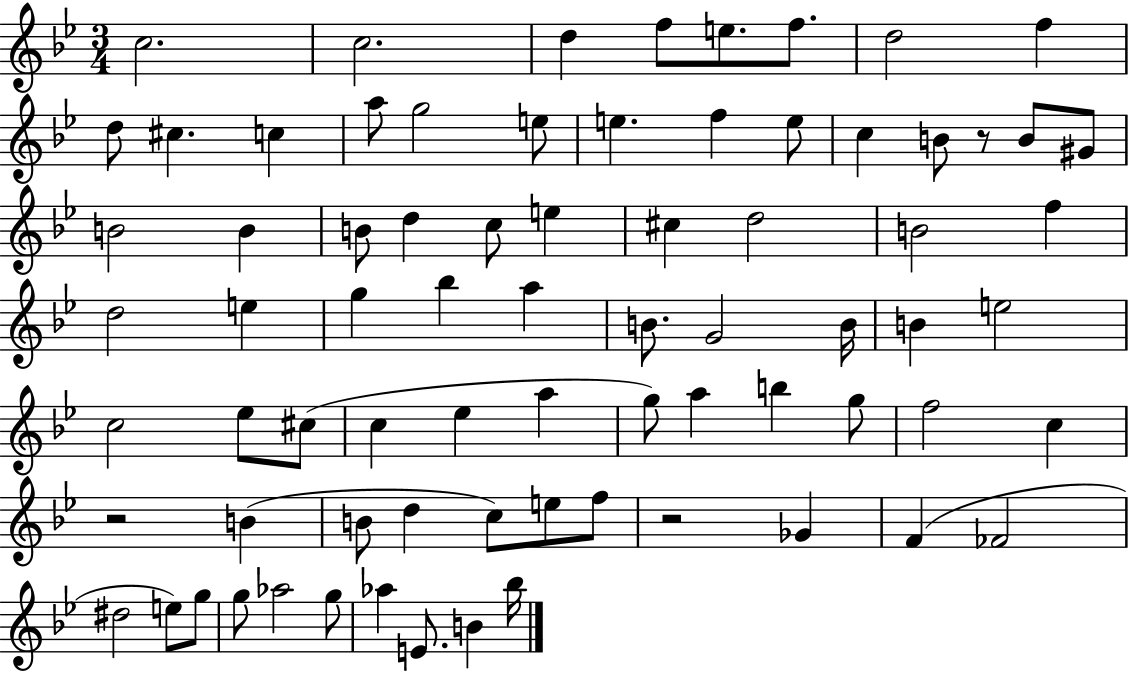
{
  \clef treble
  \numericTimeSignature
  \time 3/4
  \key bes \major
  c''2. | c''2. | d''4 f''8 e''8. f''8. | d''2 f''4 | \break d''8 cis''4. c''4 | a''8 g''2 e''8 | e''4. f''4 e''8 | c''4 b'8 r8 b'8 gis'8 | \break b'2 b'4 | b'8 d''4 c''8 e''4 | cis''4 d''2 | b'2 f''4 | \break d''2 e''4 | g''4 bes''4 a''4 | b'8. g'2 b'16 | b'4 e''2 | \break c''2 ees''8 cis''8( | c''4 ees''4 a''4 | g''8) a''4 b''4 g''8 | f''2 c''4 | \break r2 b'4( | b'8 d''4 c''8) e''8 f''8 | r2 ges'4 | f'4( fes'2 | \break dis''2 e''8) g''8 | g''8 aes''2 g''8 | aes''4 e'8. b'4 bes''16 | \bar "|."
}